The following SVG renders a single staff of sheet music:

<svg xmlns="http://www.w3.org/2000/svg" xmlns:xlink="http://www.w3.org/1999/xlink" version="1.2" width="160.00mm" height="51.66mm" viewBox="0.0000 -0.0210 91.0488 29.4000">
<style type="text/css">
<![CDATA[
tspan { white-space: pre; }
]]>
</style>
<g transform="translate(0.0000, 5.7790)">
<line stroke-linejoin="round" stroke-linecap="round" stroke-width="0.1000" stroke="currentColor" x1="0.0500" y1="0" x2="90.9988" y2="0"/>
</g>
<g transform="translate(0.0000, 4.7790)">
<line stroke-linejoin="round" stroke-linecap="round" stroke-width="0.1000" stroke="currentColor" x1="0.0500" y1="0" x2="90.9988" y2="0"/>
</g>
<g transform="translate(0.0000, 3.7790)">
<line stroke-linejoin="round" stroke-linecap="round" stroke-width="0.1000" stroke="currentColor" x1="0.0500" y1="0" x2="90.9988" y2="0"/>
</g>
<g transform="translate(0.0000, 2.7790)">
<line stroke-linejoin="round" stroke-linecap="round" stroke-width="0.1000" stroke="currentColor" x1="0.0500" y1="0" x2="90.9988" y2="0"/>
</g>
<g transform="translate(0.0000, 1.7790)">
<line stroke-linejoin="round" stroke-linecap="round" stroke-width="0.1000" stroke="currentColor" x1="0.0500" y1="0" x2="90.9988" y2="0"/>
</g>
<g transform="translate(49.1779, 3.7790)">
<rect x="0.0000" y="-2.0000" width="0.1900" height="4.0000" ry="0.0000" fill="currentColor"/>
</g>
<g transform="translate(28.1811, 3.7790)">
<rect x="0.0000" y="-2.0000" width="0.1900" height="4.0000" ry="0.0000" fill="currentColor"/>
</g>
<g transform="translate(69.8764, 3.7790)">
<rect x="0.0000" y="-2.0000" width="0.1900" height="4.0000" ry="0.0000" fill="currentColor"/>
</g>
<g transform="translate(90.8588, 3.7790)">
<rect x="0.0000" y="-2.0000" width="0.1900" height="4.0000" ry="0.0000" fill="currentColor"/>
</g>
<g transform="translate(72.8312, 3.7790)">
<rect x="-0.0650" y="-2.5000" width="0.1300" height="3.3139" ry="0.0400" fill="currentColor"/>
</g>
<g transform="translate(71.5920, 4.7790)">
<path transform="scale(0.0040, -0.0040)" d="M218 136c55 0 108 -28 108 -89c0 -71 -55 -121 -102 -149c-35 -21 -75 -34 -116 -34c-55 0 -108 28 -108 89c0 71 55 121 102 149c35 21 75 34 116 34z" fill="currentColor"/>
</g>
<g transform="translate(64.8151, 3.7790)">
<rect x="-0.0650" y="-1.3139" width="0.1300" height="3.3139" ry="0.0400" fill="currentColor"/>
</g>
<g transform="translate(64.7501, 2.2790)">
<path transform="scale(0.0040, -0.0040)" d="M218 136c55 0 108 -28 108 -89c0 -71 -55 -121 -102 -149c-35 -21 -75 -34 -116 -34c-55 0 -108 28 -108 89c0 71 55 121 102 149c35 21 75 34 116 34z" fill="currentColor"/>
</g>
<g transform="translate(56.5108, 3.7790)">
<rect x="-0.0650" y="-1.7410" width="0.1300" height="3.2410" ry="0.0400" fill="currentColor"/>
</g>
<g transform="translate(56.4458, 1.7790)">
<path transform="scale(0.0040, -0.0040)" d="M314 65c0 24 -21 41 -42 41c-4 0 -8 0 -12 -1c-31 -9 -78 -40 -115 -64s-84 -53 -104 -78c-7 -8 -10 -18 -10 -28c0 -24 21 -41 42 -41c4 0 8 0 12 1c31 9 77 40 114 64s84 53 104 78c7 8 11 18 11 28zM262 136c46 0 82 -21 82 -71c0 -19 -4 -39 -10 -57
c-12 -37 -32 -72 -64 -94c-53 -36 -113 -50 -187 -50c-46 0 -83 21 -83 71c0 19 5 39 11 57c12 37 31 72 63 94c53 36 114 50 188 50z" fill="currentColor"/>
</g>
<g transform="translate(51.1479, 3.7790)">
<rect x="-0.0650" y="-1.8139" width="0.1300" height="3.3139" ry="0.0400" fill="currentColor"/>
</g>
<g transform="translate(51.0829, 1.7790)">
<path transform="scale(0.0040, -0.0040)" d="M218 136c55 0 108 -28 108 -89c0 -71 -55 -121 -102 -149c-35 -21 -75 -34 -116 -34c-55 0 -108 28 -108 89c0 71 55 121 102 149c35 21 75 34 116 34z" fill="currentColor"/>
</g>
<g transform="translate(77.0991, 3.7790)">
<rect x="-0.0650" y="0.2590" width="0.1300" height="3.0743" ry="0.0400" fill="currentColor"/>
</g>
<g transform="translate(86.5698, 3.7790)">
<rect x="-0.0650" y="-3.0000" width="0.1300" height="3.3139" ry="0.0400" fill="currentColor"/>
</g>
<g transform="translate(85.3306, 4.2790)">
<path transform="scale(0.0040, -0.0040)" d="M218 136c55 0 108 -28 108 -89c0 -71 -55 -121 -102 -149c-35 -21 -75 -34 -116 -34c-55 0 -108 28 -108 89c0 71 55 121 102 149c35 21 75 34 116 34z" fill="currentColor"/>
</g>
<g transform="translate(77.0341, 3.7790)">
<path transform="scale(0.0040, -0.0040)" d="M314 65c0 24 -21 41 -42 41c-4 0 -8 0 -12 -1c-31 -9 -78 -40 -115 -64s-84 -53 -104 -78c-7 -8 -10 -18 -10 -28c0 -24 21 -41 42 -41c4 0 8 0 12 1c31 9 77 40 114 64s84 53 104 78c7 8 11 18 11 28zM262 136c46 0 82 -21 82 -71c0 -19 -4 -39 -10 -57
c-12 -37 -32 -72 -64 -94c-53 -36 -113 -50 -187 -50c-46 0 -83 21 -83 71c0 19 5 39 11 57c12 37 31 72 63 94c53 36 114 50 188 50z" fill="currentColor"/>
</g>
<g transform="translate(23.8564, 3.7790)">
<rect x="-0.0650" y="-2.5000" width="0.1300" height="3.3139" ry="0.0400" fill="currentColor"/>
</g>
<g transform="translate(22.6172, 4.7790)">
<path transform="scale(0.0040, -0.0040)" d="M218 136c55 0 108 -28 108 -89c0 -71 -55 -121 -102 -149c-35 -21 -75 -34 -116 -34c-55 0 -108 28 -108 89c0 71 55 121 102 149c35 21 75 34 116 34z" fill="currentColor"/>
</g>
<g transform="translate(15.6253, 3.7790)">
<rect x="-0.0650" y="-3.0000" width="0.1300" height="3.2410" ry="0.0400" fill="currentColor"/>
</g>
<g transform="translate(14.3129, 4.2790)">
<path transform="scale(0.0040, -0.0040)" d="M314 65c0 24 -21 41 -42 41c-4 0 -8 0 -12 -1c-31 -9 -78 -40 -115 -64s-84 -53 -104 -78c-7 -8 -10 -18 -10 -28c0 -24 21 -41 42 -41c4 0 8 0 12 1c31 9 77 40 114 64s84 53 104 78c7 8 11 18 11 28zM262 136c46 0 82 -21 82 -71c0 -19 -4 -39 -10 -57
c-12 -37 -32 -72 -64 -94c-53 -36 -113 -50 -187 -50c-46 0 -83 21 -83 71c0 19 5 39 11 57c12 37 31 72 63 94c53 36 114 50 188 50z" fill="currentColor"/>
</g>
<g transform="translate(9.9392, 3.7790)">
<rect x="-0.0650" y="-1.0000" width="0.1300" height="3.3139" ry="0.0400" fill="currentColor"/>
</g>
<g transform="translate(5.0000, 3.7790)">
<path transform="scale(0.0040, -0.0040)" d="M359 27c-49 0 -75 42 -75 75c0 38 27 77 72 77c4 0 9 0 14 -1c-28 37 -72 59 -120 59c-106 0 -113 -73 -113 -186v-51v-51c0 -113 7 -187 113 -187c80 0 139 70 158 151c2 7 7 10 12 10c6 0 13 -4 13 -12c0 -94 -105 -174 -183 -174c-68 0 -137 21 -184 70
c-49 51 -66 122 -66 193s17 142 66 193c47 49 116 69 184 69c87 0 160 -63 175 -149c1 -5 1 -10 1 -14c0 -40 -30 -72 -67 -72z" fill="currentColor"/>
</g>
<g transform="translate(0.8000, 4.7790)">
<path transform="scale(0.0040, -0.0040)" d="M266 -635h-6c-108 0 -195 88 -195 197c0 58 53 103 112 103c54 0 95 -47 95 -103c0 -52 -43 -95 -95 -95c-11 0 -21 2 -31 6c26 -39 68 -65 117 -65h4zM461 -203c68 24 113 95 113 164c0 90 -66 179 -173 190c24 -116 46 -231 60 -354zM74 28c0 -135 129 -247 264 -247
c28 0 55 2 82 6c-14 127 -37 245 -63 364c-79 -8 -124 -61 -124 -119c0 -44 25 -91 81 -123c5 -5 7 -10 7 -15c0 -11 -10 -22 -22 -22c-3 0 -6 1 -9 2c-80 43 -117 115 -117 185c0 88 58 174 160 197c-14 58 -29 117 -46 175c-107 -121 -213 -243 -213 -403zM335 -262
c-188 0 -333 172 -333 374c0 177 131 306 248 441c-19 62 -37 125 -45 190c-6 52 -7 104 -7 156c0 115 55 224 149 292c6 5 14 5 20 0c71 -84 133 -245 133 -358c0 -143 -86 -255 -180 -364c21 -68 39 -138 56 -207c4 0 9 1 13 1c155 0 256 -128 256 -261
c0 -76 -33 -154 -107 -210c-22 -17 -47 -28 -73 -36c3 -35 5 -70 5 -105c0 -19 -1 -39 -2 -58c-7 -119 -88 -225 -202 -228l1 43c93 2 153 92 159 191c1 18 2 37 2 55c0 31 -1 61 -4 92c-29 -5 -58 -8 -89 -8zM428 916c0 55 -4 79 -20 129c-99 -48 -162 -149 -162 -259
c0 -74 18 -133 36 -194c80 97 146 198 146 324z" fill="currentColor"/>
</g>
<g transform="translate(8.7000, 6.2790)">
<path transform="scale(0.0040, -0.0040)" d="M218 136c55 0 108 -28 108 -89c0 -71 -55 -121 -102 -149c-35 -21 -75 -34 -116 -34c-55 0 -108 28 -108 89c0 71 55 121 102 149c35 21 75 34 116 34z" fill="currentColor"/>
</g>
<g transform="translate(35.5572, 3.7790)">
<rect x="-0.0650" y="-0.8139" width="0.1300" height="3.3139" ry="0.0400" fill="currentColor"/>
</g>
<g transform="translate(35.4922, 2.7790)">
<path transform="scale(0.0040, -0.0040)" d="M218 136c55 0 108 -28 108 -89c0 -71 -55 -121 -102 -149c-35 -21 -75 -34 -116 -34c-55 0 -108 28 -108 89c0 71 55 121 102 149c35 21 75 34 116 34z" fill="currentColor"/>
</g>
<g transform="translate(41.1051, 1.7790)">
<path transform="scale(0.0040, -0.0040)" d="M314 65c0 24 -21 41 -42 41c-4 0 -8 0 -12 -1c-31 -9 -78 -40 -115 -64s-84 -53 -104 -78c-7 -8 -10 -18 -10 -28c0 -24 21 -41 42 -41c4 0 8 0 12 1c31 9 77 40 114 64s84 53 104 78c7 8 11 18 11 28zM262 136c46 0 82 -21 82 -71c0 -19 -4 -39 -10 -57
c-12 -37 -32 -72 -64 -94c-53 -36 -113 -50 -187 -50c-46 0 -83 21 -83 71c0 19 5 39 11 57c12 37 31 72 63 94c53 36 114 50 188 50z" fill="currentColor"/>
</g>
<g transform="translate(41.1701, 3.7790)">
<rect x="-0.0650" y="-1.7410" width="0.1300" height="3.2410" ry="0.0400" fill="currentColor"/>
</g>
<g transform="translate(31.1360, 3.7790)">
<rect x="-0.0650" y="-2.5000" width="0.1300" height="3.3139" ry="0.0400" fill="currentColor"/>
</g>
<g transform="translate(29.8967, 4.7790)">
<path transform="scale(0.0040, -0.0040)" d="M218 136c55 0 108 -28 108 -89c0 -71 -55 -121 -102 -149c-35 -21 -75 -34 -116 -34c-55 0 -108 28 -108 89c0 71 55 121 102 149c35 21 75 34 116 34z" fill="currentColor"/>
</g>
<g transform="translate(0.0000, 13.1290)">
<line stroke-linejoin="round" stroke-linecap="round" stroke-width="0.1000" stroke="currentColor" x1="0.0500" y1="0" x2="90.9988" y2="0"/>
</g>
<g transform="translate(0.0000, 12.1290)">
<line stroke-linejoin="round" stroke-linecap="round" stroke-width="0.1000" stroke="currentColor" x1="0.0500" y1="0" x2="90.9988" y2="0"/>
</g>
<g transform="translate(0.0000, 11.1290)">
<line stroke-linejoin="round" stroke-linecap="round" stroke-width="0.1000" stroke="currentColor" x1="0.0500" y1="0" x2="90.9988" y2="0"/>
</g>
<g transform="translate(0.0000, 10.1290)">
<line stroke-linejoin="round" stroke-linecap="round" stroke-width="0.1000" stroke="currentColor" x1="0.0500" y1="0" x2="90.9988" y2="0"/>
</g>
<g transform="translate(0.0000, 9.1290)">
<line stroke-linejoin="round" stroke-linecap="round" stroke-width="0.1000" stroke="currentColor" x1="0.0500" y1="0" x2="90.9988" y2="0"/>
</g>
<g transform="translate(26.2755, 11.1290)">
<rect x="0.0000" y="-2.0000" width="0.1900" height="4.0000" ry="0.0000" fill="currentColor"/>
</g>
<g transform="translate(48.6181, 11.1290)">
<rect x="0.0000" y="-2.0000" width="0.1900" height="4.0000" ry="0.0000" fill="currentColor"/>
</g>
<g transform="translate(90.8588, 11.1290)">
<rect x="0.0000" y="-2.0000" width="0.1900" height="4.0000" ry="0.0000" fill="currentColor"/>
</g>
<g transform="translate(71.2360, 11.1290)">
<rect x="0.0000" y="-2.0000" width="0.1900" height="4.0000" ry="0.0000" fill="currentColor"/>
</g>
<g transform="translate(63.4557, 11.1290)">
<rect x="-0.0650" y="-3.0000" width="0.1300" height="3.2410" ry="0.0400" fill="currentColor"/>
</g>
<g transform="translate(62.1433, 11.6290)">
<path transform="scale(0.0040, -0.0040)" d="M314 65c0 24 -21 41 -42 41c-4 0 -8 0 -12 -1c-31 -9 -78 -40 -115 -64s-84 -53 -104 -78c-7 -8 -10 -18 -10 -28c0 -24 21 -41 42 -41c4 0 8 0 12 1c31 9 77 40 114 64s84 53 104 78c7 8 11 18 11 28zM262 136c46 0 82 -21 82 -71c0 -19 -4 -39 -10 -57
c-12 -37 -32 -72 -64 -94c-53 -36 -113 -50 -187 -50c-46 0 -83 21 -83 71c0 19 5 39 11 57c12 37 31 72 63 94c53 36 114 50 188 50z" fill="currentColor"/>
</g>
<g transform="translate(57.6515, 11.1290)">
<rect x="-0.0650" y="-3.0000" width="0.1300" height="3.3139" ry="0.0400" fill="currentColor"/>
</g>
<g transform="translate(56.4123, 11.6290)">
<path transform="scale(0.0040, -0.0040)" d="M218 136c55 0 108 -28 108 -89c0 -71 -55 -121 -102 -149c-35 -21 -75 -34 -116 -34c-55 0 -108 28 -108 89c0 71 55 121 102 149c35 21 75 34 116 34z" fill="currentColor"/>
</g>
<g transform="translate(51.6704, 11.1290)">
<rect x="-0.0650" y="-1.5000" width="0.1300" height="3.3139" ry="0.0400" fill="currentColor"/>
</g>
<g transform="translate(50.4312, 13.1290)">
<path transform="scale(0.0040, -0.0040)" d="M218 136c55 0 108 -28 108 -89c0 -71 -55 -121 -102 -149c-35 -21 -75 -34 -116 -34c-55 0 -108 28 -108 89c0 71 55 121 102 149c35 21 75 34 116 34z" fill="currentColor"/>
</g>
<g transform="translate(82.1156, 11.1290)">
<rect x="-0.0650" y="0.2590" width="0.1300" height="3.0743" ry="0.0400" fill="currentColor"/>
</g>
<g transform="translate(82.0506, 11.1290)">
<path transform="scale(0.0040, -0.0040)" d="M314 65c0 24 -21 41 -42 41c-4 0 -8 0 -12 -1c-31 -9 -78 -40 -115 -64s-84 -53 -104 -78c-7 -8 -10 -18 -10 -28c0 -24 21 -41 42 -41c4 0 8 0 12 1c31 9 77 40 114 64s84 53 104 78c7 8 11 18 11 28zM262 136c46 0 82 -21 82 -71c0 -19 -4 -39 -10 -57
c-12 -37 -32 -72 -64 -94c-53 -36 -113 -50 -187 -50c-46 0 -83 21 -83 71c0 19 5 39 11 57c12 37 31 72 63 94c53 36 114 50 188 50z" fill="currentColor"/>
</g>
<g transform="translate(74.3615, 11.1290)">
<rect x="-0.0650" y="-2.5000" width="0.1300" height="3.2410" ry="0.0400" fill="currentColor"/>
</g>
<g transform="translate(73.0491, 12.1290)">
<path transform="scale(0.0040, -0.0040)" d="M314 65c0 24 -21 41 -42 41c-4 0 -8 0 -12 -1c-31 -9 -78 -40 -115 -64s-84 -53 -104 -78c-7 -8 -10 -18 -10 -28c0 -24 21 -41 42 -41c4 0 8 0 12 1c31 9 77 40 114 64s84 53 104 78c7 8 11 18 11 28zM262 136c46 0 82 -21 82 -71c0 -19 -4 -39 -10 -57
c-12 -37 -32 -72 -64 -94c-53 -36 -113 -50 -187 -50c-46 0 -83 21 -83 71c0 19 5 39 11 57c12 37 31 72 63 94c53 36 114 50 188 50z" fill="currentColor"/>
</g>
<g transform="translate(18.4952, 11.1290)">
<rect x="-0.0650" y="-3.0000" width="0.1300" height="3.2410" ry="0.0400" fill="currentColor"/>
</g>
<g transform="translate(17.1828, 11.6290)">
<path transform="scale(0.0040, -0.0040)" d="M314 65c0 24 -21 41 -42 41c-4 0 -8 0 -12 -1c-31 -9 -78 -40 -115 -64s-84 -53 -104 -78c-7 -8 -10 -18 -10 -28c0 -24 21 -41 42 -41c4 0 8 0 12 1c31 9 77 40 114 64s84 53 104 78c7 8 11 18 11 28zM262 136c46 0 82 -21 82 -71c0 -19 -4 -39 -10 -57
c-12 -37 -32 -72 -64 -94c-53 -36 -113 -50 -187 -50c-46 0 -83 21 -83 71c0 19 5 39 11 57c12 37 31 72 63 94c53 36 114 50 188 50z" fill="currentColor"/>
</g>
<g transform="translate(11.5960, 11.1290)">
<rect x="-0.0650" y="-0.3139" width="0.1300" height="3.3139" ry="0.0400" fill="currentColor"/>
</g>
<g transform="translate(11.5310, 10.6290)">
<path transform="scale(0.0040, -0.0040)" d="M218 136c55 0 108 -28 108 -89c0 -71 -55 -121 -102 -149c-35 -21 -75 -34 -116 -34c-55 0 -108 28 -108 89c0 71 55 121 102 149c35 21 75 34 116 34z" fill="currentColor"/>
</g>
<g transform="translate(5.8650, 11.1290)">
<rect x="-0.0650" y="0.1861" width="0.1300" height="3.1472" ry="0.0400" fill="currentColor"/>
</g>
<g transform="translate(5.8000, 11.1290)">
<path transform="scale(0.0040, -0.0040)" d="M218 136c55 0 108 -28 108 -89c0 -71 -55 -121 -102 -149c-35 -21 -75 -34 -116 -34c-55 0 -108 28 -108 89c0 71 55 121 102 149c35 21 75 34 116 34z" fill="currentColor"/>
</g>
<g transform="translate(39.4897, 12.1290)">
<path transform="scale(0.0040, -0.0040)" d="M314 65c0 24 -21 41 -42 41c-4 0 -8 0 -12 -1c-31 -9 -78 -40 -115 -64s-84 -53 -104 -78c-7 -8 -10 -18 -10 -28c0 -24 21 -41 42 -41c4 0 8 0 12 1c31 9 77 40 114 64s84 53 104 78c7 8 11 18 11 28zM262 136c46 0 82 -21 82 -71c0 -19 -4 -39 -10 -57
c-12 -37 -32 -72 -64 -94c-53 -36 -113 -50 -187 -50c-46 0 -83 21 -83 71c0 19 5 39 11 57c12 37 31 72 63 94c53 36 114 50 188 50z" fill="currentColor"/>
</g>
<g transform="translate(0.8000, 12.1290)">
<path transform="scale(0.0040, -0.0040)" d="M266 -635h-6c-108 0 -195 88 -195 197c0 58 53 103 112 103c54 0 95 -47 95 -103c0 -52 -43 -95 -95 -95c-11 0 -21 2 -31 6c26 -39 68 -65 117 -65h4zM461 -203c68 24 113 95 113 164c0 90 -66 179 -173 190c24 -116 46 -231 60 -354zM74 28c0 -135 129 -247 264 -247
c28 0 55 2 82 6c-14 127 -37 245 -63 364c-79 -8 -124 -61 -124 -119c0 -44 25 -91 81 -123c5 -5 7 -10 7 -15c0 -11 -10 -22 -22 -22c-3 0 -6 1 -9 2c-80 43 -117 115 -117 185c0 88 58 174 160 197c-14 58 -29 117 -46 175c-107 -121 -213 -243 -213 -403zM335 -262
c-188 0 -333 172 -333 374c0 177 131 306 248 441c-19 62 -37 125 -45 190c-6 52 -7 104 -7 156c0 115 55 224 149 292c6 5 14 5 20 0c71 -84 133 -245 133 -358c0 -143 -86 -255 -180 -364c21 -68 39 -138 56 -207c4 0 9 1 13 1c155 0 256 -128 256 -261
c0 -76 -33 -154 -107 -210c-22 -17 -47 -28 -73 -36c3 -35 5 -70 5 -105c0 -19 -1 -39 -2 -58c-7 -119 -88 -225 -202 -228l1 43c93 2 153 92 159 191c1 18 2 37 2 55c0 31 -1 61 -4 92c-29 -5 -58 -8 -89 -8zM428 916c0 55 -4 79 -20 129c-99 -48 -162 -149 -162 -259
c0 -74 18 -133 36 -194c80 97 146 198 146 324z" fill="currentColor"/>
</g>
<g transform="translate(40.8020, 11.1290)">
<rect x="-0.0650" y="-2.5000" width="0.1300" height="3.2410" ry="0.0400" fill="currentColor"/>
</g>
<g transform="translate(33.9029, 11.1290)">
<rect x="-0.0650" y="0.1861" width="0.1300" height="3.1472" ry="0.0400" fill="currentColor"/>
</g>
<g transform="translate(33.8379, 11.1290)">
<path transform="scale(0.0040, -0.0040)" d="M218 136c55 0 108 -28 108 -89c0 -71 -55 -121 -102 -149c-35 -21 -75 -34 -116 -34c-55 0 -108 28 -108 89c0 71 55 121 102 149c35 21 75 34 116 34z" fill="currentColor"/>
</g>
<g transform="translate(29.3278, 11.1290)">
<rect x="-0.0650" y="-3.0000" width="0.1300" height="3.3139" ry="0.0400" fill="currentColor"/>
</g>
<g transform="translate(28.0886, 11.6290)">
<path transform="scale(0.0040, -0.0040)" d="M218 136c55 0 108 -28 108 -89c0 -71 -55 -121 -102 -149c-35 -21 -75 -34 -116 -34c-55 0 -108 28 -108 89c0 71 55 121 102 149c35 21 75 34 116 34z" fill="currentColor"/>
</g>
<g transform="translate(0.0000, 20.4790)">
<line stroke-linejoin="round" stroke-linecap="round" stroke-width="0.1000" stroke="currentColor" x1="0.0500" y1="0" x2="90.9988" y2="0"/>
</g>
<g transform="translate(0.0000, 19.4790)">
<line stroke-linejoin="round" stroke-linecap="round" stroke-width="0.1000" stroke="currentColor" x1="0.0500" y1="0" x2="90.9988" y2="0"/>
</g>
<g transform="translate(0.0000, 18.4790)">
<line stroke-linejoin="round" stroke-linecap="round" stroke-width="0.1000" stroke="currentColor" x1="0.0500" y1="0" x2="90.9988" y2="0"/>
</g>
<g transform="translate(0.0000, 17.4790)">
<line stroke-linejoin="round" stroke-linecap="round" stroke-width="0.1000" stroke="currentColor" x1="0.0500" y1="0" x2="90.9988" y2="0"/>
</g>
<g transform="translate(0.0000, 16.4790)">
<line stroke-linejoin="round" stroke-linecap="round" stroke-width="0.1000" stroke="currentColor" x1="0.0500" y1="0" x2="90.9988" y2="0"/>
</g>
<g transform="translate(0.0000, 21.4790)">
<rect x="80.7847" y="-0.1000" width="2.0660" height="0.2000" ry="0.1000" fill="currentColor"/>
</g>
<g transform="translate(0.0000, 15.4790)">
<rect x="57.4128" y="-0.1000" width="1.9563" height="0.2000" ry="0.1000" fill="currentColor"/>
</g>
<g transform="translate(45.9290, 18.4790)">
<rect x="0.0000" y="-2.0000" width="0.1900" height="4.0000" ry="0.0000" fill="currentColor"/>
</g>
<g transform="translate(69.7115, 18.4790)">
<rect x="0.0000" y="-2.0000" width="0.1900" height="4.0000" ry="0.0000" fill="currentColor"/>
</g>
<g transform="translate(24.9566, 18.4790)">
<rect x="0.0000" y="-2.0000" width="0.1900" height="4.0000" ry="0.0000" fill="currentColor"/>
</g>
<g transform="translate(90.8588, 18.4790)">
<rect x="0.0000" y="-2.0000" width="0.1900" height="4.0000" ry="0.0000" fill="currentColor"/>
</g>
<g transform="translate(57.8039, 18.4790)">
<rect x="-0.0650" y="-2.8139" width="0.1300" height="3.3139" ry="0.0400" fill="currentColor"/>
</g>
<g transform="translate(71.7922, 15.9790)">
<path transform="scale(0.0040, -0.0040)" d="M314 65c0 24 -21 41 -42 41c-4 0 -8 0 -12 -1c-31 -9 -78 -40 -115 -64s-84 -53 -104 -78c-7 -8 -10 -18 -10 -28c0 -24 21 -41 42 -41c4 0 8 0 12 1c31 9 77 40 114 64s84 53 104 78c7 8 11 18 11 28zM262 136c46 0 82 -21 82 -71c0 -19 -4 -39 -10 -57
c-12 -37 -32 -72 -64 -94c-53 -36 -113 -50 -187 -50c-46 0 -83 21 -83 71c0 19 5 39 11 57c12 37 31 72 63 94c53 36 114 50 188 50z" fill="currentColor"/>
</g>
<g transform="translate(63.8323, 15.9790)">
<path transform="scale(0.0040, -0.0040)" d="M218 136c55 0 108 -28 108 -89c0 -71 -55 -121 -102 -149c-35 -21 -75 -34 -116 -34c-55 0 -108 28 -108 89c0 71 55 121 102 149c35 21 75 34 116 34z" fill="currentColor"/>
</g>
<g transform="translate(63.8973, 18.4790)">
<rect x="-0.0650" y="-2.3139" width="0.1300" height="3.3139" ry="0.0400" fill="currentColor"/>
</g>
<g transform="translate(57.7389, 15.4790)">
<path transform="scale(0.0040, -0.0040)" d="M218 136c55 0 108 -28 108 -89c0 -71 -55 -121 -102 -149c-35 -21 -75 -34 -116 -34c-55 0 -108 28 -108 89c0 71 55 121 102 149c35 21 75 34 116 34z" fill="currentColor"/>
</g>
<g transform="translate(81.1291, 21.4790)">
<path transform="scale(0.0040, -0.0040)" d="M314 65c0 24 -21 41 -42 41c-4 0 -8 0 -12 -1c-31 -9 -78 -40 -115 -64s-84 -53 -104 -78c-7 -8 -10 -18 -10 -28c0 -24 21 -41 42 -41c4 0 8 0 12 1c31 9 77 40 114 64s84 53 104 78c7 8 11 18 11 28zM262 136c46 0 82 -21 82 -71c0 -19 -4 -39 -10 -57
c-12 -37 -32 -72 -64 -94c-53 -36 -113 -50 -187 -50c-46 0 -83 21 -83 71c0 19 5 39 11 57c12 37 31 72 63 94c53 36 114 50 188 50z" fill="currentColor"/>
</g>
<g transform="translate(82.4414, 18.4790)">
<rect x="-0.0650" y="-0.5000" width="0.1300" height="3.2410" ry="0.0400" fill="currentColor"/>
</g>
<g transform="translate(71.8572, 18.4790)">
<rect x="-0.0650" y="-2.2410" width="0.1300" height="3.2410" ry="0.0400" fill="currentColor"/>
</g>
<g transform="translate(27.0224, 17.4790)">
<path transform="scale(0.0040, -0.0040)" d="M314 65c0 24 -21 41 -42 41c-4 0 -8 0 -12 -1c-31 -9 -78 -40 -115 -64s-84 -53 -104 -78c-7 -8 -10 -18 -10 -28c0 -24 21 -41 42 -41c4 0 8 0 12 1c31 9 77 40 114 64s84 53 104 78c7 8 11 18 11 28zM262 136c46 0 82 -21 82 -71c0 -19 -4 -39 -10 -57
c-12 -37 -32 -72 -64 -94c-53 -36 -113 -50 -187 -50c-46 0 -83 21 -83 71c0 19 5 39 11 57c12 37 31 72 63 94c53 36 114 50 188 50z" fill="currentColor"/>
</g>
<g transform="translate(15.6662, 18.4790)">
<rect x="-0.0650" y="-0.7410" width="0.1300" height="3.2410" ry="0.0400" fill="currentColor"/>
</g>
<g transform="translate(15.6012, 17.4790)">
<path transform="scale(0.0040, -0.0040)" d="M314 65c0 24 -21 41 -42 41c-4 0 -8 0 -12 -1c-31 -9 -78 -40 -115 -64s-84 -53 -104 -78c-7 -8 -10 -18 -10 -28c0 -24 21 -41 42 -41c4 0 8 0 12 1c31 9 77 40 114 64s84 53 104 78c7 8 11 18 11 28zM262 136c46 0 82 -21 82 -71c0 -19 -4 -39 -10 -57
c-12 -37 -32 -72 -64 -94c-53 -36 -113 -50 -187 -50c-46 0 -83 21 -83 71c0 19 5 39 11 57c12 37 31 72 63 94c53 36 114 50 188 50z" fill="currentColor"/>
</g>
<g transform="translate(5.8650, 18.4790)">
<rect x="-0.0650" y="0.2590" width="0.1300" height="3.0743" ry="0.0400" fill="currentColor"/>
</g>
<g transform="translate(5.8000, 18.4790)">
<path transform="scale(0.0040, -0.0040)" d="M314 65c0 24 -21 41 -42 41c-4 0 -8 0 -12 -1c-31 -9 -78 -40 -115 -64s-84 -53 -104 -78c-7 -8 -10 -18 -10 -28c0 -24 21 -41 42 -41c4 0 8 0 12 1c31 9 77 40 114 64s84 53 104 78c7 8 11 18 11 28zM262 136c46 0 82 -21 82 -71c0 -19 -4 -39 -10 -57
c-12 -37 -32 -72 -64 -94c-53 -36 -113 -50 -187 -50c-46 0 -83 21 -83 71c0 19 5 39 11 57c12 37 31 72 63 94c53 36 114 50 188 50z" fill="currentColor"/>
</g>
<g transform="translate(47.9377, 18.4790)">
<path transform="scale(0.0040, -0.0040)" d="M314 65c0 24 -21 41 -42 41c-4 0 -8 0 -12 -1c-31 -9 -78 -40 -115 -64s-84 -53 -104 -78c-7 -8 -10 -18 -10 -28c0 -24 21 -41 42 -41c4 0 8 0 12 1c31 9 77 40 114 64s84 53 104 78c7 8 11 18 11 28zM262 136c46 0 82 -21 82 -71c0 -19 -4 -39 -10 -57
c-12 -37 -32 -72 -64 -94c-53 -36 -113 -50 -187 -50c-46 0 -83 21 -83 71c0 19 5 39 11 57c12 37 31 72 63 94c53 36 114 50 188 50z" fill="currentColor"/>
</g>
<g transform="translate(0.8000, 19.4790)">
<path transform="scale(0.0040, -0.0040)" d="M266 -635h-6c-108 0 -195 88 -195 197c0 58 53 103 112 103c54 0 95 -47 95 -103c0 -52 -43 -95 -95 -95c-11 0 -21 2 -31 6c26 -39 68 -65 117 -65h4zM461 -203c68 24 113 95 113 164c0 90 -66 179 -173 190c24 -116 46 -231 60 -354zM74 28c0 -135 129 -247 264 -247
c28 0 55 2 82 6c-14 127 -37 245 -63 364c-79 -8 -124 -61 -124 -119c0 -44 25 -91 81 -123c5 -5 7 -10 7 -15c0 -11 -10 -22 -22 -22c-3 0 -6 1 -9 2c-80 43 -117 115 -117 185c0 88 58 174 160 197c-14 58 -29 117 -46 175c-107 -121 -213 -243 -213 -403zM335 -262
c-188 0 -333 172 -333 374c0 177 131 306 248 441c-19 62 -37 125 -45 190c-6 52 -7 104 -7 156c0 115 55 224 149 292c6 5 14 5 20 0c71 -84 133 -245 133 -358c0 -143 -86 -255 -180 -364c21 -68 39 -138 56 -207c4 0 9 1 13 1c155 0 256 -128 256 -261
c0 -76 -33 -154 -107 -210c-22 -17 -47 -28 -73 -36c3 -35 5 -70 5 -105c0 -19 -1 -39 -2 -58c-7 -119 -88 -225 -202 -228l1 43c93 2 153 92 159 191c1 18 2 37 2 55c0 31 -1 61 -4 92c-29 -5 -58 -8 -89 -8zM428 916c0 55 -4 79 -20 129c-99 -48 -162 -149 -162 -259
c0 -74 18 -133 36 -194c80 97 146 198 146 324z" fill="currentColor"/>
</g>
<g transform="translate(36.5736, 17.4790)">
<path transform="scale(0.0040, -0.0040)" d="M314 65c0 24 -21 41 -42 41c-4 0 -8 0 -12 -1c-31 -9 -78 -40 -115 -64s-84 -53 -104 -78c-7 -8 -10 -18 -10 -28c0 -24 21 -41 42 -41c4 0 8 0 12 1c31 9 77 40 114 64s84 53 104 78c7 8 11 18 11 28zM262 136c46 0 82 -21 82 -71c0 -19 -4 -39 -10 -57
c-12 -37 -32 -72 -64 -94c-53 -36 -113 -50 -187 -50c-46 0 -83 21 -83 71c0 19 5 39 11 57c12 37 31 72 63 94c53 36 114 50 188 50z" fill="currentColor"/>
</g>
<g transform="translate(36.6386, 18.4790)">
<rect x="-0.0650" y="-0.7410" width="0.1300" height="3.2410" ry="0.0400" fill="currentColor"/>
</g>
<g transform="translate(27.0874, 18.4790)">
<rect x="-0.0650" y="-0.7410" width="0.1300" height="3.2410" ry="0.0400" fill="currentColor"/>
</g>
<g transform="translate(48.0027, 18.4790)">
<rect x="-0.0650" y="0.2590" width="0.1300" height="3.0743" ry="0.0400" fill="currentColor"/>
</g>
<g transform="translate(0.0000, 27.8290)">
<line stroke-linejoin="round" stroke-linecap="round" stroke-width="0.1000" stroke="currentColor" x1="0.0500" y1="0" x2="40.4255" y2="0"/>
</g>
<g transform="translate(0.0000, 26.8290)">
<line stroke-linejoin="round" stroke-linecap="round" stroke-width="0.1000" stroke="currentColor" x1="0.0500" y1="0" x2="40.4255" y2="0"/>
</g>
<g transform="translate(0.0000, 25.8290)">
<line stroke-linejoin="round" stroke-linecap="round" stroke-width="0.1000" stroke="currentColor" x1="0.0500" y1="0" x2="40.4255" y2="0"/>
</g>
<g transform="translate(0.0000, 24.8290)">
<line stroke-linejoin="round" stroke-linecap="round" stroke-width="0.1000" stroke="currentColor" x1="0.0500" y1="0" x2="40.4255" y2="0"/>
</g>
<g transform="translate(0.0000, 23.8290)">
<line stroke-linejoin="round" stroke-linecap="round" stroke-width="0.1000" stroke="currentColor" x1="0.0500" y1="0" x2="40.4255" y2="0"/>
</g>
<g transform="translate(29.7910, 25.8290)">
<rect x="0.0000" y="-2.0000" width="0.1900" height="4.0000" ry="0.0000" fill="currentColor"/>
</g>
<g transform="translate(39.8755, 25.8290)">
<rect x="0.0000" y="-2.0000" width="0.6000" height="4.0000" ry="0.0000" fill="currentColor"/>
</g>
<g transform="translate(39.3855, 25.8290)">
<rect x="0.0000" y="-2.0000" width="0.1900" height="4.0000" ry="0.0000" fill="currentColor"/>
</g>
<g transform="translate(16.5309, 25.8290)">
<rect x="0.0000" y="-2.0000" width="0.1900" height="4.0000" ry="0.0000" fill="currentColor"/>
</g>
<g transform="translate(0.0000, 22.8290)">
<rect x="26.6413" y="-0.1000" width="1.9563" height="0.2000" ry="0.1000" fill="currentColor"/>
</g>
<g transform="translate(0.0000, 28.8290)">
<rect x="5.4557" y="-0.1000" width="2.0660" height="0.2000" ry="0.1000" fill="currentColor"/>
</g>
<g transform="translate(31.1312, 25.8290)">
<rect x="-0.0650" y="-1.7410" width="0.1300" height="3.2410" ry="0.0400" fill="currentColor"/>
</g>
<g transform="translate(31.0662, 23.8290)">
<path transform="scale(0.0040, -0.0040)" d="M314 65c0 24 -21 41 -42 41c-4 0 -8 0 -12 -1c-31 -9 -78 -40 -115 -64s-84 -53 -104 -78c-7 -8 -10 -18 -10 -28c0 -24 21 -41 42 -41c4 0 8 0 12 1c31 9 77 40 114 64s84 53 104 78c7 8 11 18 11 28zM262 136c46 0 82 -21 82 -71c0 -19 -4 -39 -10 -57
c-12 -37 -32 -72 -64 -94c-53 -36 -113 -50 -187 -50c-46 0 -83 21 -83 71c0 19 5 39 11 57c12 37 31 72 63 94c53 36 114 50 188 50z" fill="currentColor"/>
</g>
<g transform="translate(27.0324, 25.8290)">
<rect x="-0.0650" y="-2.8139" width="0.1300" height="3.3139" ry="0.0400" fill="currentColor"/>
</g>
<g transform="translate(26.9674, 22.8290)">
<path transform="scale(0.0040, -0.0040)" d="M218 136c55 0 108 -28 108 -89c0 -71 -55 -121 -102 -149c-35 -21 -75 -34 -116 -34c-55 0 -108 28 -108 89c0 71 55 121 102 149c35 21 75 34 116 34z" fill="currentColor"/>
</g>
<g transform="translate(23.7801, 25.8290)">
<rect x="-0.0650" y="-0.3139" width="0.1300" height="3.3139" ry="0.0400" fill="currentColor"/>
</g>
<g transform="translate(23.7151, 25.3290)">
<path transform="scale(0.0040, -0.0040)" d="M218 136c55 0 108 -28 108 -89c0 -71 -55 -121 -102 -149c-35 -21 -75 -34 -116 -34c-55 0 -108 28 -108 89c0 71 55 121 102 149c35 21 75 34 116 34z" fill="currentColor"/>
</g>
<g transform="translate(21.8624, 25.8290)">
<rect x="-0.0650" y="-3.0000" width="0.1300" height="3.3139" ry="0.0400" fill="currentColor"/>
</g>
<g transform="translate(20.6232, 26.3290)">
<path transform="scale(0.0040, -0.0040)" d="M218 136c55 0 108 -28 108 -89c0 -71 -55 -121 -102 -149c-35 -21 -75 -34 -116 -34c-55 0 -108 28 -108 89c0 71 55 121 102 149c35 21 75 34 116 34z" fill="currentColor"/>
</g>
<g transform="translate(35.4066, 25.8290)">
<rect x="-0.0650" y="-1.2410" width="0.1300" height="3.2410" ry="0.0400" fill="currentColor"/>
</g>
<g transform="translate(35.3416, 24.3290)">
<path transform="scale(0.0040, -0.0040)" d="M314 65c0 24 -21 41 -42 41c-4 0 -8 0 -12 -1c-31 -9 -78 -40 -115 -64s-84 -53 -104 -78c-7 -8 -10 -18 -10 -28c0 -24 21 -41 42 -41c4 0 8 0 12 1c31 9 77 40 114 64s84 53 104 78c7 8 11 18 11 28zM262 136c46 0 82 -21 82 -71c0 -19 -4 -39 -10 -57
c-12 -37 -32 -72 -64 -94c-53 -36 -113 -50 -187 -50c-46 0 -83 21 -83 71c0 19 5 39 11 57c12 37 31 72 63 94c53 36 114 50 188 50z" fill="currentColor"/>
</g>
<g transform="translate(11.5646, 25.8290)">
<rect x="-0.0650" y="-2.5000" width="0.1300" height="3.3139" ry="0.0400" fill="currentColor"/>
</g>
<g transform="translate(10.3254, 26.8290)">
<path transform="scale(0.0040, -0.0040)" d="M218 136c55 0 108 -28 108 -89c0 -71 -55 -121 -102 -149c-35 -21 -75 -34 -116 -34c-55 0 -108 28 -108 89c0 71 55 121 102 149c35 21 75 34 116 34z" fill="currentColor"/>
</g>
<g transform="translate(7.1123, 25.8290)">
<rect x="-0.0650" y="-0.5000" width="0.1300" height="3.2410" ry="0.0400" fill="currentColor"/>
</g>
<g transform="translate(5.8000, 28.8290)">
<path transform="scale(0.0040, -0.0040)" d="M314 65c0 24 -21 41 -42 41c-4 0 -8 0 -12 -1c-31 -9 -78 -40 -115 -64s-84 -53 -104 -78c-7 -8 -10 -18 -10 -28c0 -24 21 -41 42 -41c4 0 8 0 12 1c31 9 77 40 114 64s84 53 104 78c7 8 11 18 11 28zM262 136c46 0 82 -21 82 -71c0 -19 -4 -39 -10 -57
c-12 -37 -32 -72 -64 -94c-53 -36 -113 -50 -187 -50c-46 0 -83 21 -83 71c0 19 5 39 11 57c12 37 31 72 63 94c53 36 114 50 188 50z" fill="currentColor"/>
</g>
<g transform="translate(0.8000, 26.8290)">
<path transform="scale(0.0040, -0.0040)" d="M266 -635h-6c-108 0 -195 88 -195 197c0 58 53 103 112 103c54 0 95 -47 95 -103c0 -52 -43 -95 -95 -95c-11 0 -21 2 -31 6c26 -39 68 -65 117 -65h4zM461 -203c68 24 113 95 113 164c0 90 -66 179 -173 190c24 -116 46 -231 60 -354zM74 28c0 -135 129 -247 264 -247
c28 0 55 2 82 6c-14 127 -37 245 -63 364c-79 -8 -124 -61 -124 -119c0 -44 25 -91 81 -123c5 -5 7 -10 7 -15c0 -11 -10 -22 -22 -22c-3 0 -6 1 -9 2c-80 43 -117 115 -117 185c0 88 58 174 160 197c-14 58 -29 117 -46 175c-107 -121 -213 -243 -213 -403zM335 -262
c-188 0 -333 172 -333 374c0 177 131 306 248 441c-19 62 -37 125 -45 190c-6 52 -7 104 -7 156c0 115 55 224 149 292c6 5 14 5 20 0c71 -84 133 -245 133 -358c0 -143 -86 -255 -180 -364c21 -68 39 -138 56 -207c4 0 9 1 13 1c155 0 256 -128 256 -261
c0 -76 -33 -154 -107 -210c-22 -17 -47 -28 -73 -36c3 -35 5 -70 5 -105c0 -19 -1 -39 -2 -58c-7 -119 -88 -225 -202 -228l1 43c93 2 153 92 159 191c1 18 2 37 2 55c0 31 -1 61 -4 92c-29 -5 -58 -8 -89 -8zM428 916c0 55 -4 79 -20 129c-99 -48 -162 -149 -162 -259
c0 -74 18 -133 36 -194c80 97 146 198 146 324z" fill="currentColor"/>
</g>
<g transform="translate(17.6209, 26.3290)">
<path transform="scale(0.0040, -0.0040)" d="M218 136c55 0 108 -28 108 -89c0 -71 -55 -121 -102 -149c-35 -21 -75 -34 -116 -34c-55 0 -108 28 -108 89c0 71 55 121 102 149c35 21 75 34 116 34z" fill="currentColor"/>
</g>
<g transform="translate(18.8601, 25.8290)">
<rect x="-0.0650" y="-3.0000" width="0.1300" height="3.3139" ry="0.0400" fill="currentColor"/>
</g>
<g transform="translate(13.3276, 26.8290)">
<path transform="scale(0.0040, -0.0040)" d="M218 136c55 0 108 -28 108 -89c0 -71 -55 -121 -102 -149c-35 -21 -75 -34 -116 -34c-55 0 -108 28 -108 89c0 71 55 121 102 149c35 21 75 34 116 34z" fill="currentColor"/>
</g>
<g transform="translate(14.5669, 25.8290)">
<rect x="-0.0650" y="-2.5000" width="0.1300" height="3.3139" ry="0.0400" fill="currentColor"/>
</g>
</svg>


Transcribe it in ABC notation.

X:1
T:
M:C
L:1/8
K:C
D2 A4 G2 | G2 d2 f4 | f2 f4 e2 | G2 B4 A2 |
B2 c2 A4 | A2 B2 G4 | E2 A2 A4 | G4 B4 |
B4 d4 | d4 d4 | B4 a2 g2 | g4 C4 |
C4 G2 G2 | A2 A2 c2 a2 | f4 e4 |]